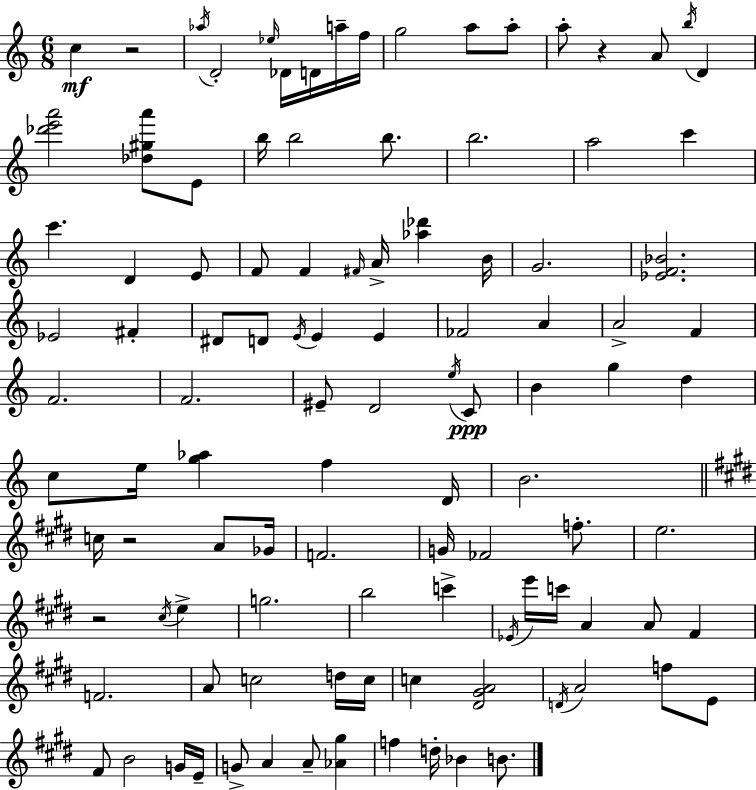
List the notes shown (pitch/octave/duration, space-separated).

C5/q R/h {Ab5/s} D4/h {Eb5/s} Db4/s D4/s A5/s F5/s G5/h A5/e A5/e A5/e R/q A4/e {B5/s} D4/q [Db6,E6,A6]/h [Db5,G#5,A6]/e E4/e B5/s B5/h B5/e. B5/h. A5/h C6/q C6/q. D4/q E4/e F4/e F4/q {F#4/s} A4/s [Ab5,Db6]/q B4/s G4/h. [Eb4,F4,Bb4]/h. Eb4/h F#4/q D#4/e D4/e {E4/s} E4/q E4/q Fb4/h A4/q A4/h F4/q F4/h. F4/h. E#4/e D4/h {E5/s} C4/e B4/q G5/q D5/q C5/e E5/s [G5,Ab5]/q F5/q D4/s B4/h. C5/s R/h A4/e Gb4/s F4/h. G4/s Fb4/h F5/e. E5/h. R/h {C#5/s} E5/q G5/h. B5/h C6/q {Eb4/s} E6/s C6/s A4/q A4/e F#4/q F4/h. A4/e C5/h D5/s C5/s C5/q [D#4,G#4,A4]/h {D4/s} A4/h F5/e E4/e F#4/e B4/h G4/s E4/s G4/e A4/q A4/e [Ab4,G#5]/q F5/q D5/s Bb4/q B4/e.